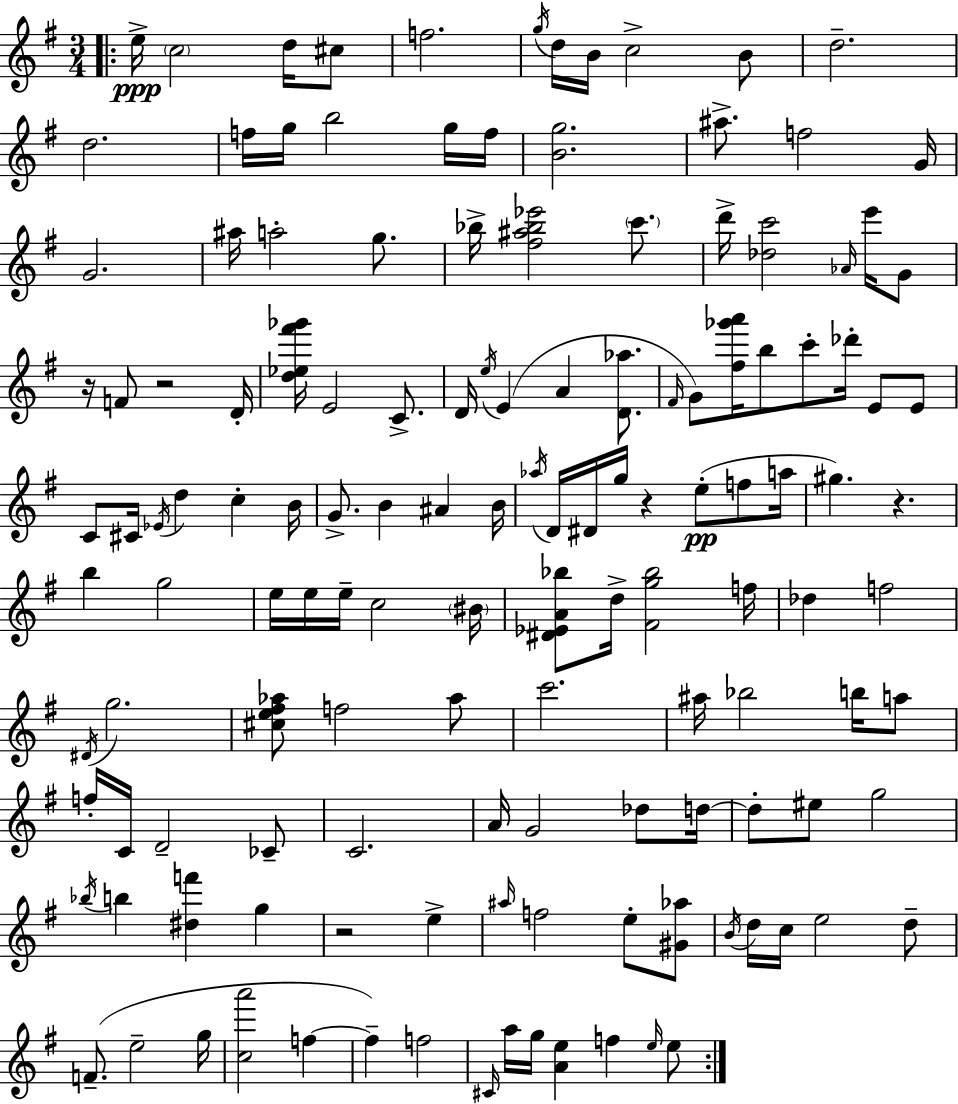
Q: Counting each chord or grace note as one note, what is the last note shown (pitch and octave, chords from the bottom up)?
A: E5